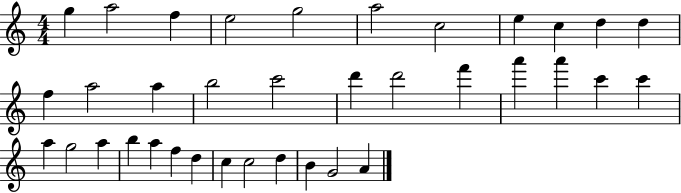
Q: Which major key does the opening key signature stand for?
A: C major